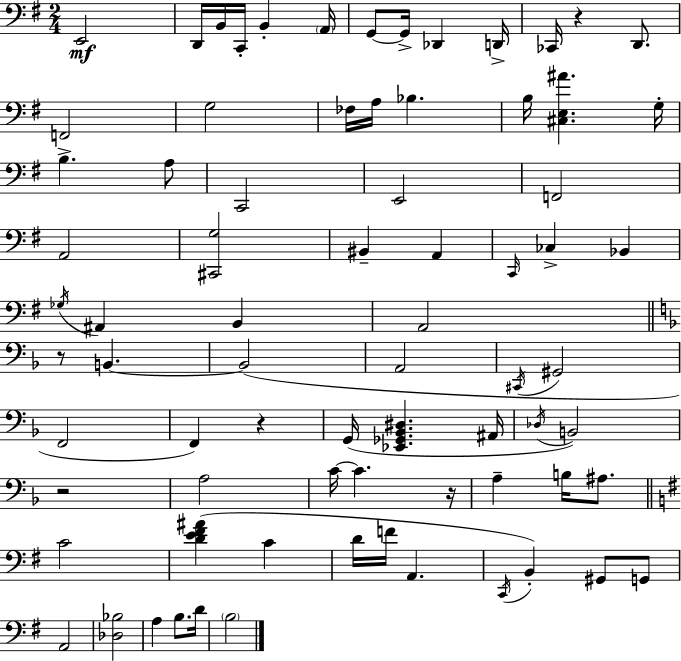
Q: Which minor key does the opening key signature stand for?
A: E minor